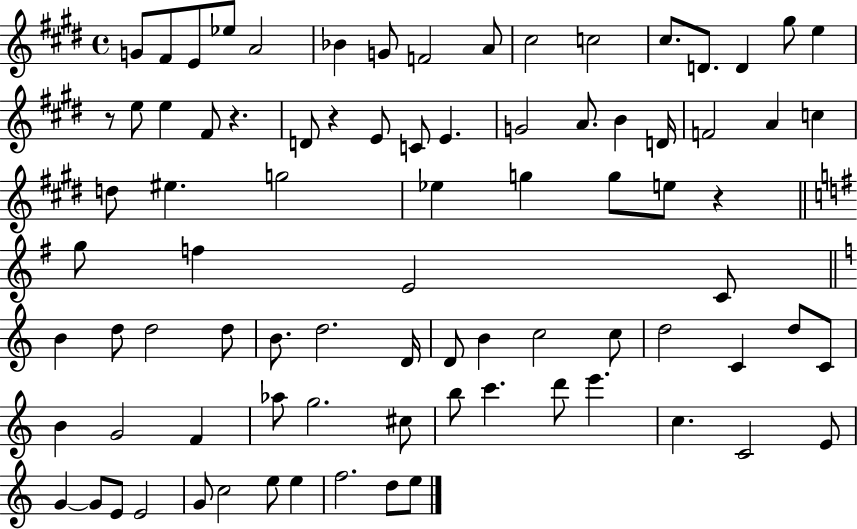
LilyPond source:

{
  \clef treble
  \time 4/4
  \defaultTimeSignature
  \key e \major
  g'8 fis'8 e'8 ees''8 a'2 | bes'4 g'8 f'2 a'8 | cis''2 c''2 | cis''8. d'8. d'4 gis''8 e''4 | \break r8 e''8 e''4 fis'8 r4. | d'8 r4 e'8 c'8 e'4. | g'2 a'8. b'4 d'16 | f'2 a'4 c''4 | \break d''8 eis''4. g''2 | ees''4 g''4 g''8 e''8 r4 | \bar "||" \break \key e \minor g''8 f''4 e'2 c'8 | \bar "||" \break \key c \major b'4 d''8 d''2 d''8 | b'8. d''2. d'16 | d'8 b'4 c''2 c''8 | d''2 c'4 d''8 c'8 | \break b'4 g'2 f'4 | aes''8 g''2. cis''8 | b''8 c'''4. d'''8 e'''4. | c''4. c'2 e'8 | \break g'4~ g'8 e'8 e'2 | g'8 c''2 e''8 e''4 | f''2. d''8 e''8 | \bar "|."
}